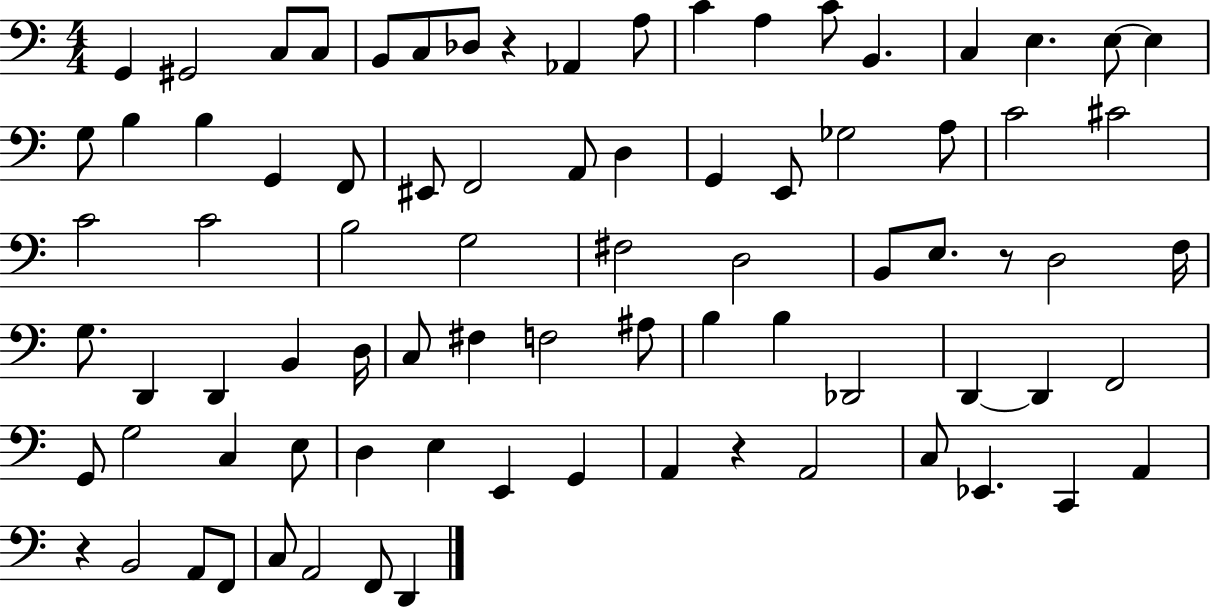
G2/q G#2/h C3/e C3/e B2/e C3/e Db3/e R/q Ab2/q A3/e C4/q A3/q C4/e B2/q. C3/q E3/q. E3/e E3/q G3/e B3/q B3/q G2/q F2/e E#2/e F2/h A2/e D3/q G2/q E2/e Gb3/h A3/e C4/h C#4/h C4/h C4/h B3/h G3/h F#3/h D3/h B2/e E3/e. R/e D3/h F3/s G3/e. D2/q D2/q B2/q D3/s C3/e F#3/q F3/h A#3/e B3/q B3/q Db2/h D2/q D2/q F2/h G2/e G3/h C3/q E3/e D3/q E3/q E2/q G2/q A2/q R/q A2/h C3/e Eb2/q. C2/q A2/q R/q B2/h A2/e F2/e C3/e A2/h F2/e D2/q